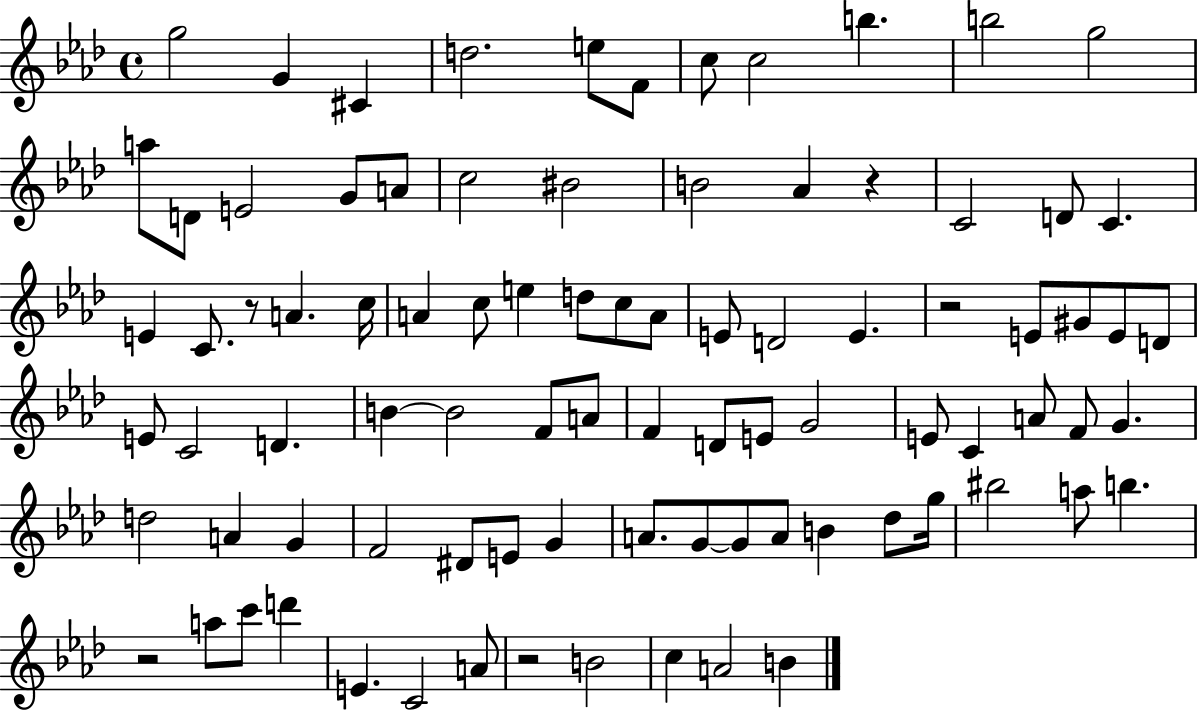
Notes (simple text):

G5/h G4/q C#4/q D5/h. E5/e F4/e C5/e C5/h B5/q. B5/h G5/h A5/e D4/e E4/h G4/e A4/e C5/h B#4/h B4/h Ab4/q R/q C4/h D4/e C4/q. E4/q C4/e. R/e A4/q. C5/s A4/q C5/e E5/q D5/e C5/e A4/e E4/e D4/h E4/q. R/h E4/e G#4/e E4/e D4/e E4/e C4/h D4/q. B4/q B4/h F4/e A4/e F4/q D4/e E4/e G4/h E4/e C4/q A4/e F4/e G4/q. D5/h A4/q G4/q F4/h D#4/e E4/e G4/q A4/e. G4/e G4/e A4/e B4/q Db5/e G5/s B#5/h A5/e B5/q. R/h A5/e C6/e D6/q E4/q. C4/h A4/e R/h B4/h C5/q A4/h B4/q